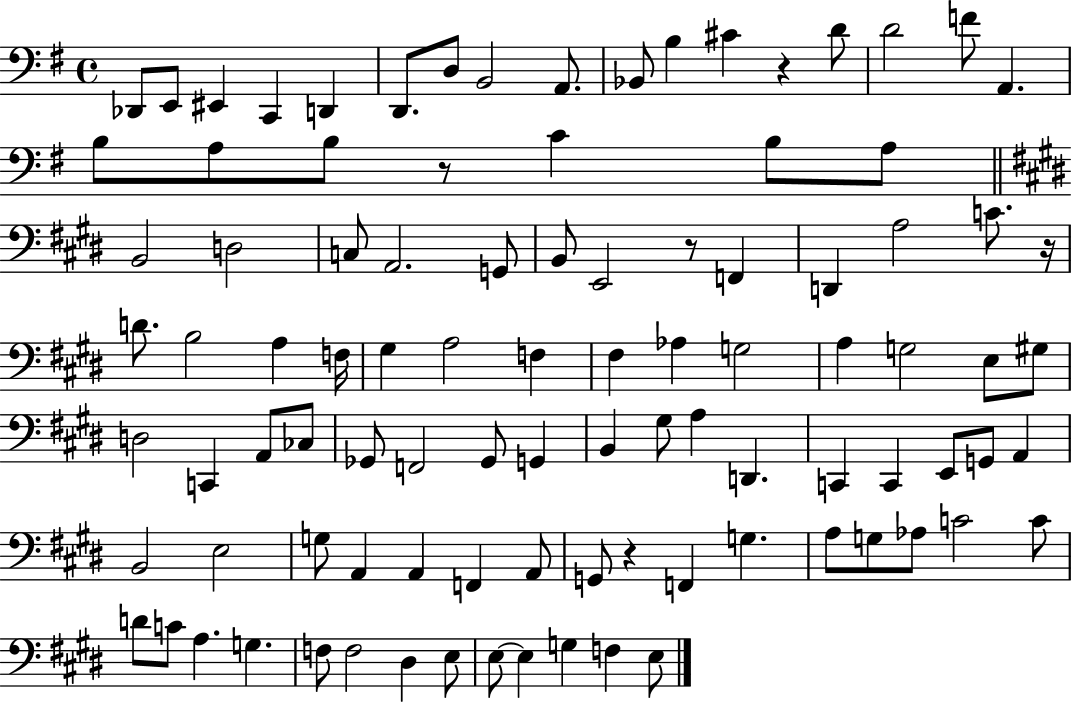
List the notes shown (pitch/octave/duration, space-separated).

Db2/e E2/e E#2/q C2/q D2/q D2/e. D3/e B2/h A2/e. Bb2/e B3/q C#4/q R/q D4/e D4/h F4/e A2/q. B3/e A3/e B3/e R/e C4/q B3/e A3/e B2/h D3/h C3/e A2/h. G2/e B2/e E2/h R/e F2/q D2/q A3/h C4/e. R/s D4/e. B3/h A3/q F3/s G#3/q A3/h F3/q F#3/q Ab3/q G3/h A3/q G3/h E3/e G#3/e D3/h C2/q A2/e Cb3/e Gb2/e F2/h Gb2/e G2/q B2/q G#3/e A3/q D2/q. C2/q C2/q E2/e G2/e A2/q B2/h E3/h G3/e A2/q A2/q F2/q A2/e G2/e R/q F2/q G3/q. A3/e G3/e Ab3/e C4/h C4/e D4/e C4/e A3/q. G3/q. F3/e F3/h D#3/q E3/e E3/e E3/q G3/q F3/q E3/e